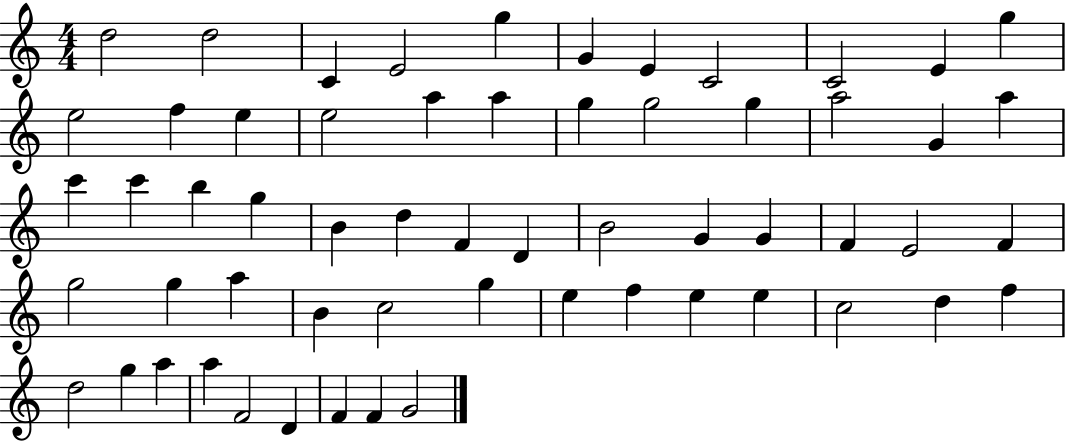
D5/h D5/h C4/q E4/h G5/q G4/q E4/q C4/h C4/h E4/q G5/q E5/h F5/q E5/q E5/h A5/q A5/q G5/q G5/h G5/q A5/h G4/q A5/q C6/q C6/q B5/q G5/q B4/q D5/q F4/q D4/q B4/h G4/q G4/q F4/q E4/h F4/q G5/h G5/q A5/q B4/q C5/h G5/q E5/q F5/q E5/q E5/q C5/h D5/q F5/q D5/h G5/q A5/q A5/q F4/h D4/q F4/q F4/q G4/h